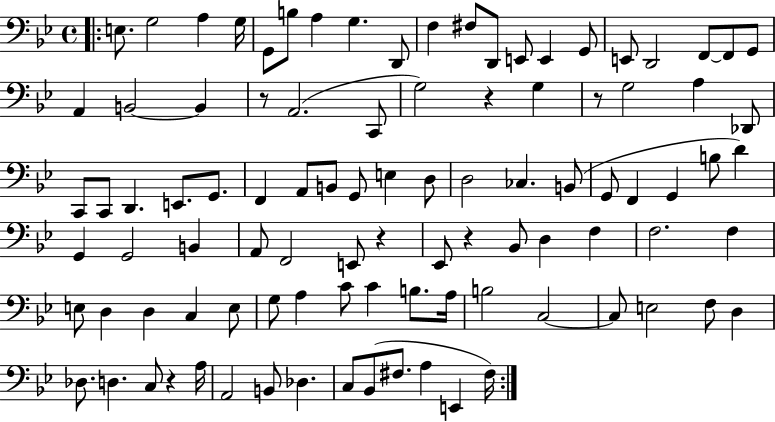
E3/e. G3/h A3/q G3/s G2/e B3/e A3/q G3/q. D2/e F3/q F#3/e D2/e E2/e E2/q G2/e E2/e D2/h F2/e F2/e G2/e A2/q B2/h B2/q R/e A2/h. C2/e G3/h R/q G3/q R/e G3/h A3/q Db2/e C2/e C2/e D2/q. E2/e. G2/e. F2/q A2/e B2/e G2/e E3/q D3/e D3/h Cb3/q. B2/e G2/e F2/q G2/q B3/e D4/q G2/q G2/h B2/q A2/e F2/h E2/e R/q Eb2/e R/q Bb2/e D3/q F3/q F3/h. F3/q E3/e D3/q D3/q C3/q E3/e G3/e A3/q C4/e C4/q B3/e. A3/s B3/h C3/h C3/e E3/h F3/e D3/q Db3/e. D3/q. C3/e R/q A3/s A2/h B2/e Db3/q. C3/e Bb2/e F#3/e. A3/q E2/q F#3/s